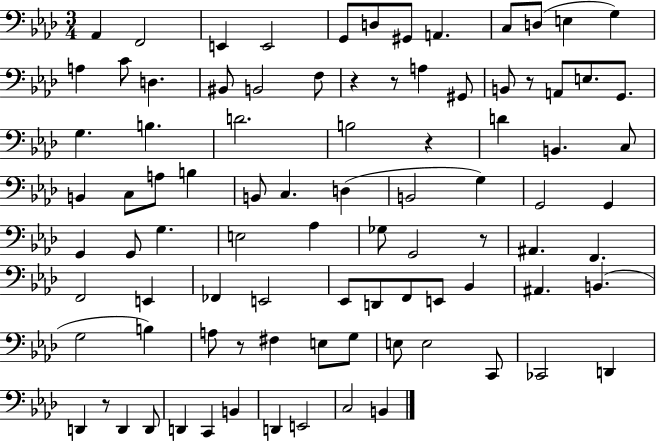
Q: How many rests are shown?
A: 7